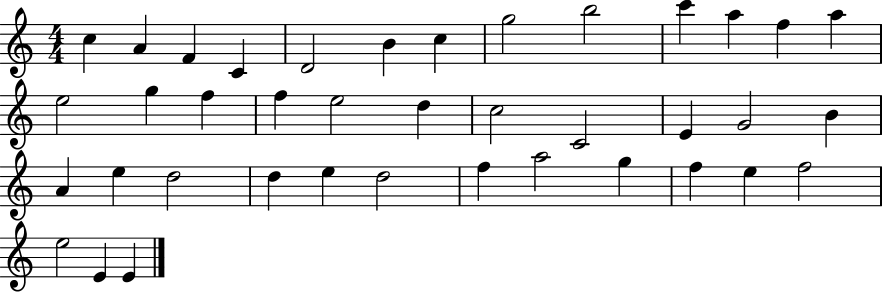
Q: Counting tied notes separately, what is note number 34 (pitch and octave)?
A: F5